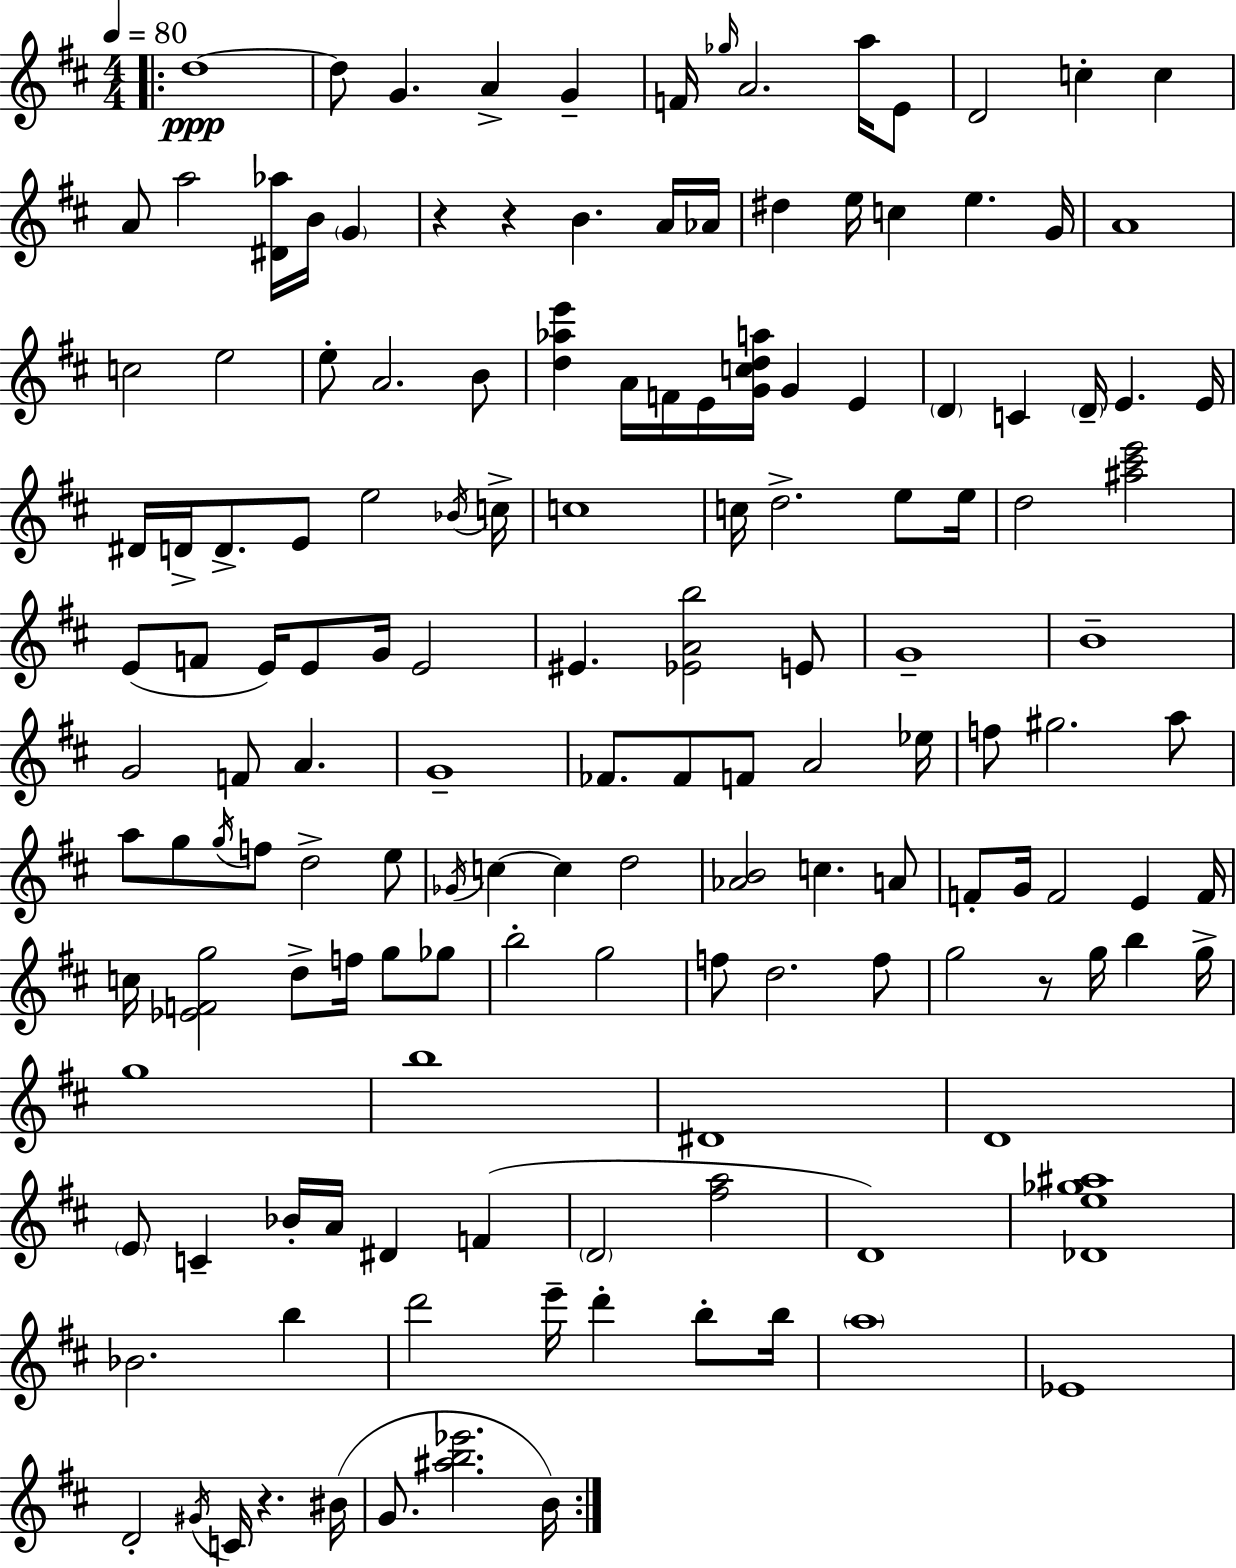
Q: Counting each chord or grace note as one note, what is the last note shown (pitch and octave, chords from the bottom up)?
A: B4